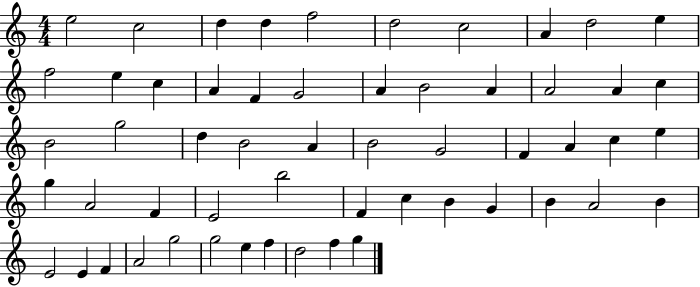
X:1
T:
M:4/4
L:1/8
K:C
e4 c4 | d2 d2 f4 | d4 c4 | A2 d4 e2 |
f4 e2 c2 | A2 F2 G4 | A2 B4 A2 | A4 A2 c2 |
B4 g4 | d2 B4 A2 | B4 G4 | F2 A2 c2 e2 |
g2 A4 F2 | E4 b4 | F2 c2 B2 G2 | B2 A4 B2 |
E4 E2 F2 | A4 g4 | g4 e2 f2 | d4 f2 g2 |]